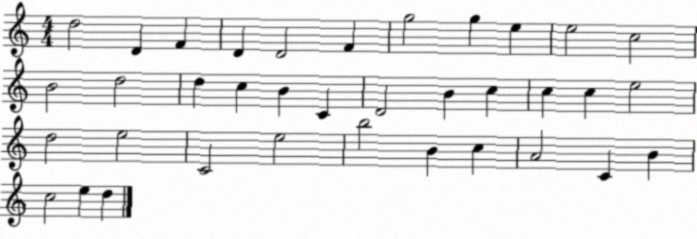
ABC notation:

X:1
T:
M:4/4
L:1/8
K:C
d4 D2 F2 | D2 D4 F2 | g4 g2 e2 | e4 c4 |
B4 d4 | d2 c2 B2 C2 | D4 B2 c2 | c2 c2 e4 |
d4 e4 | C4 e4 | b4 B2 c2 | A4 C2 B2 |
c4 e2 d2 |]